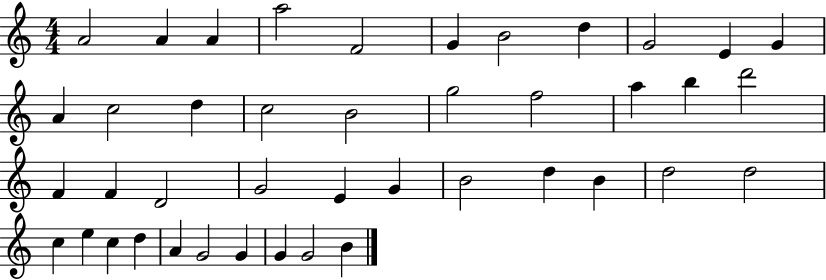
A4/h A4/q A4/q A5/h F4/h G4/q B4/h D5/q G4/h E4/q G4/q A4/q C5/h D5/q C5/h B4/h G5/h F5/h A5/q B5/q D6/h F4/q F4/q D4/h G4/h E4/q G4/q B4/h D5/q B4/q D5/h D5/h C5/q E5/q C5/q D5/q A4/q G4/h G4/q G4/q G4/h B4/q